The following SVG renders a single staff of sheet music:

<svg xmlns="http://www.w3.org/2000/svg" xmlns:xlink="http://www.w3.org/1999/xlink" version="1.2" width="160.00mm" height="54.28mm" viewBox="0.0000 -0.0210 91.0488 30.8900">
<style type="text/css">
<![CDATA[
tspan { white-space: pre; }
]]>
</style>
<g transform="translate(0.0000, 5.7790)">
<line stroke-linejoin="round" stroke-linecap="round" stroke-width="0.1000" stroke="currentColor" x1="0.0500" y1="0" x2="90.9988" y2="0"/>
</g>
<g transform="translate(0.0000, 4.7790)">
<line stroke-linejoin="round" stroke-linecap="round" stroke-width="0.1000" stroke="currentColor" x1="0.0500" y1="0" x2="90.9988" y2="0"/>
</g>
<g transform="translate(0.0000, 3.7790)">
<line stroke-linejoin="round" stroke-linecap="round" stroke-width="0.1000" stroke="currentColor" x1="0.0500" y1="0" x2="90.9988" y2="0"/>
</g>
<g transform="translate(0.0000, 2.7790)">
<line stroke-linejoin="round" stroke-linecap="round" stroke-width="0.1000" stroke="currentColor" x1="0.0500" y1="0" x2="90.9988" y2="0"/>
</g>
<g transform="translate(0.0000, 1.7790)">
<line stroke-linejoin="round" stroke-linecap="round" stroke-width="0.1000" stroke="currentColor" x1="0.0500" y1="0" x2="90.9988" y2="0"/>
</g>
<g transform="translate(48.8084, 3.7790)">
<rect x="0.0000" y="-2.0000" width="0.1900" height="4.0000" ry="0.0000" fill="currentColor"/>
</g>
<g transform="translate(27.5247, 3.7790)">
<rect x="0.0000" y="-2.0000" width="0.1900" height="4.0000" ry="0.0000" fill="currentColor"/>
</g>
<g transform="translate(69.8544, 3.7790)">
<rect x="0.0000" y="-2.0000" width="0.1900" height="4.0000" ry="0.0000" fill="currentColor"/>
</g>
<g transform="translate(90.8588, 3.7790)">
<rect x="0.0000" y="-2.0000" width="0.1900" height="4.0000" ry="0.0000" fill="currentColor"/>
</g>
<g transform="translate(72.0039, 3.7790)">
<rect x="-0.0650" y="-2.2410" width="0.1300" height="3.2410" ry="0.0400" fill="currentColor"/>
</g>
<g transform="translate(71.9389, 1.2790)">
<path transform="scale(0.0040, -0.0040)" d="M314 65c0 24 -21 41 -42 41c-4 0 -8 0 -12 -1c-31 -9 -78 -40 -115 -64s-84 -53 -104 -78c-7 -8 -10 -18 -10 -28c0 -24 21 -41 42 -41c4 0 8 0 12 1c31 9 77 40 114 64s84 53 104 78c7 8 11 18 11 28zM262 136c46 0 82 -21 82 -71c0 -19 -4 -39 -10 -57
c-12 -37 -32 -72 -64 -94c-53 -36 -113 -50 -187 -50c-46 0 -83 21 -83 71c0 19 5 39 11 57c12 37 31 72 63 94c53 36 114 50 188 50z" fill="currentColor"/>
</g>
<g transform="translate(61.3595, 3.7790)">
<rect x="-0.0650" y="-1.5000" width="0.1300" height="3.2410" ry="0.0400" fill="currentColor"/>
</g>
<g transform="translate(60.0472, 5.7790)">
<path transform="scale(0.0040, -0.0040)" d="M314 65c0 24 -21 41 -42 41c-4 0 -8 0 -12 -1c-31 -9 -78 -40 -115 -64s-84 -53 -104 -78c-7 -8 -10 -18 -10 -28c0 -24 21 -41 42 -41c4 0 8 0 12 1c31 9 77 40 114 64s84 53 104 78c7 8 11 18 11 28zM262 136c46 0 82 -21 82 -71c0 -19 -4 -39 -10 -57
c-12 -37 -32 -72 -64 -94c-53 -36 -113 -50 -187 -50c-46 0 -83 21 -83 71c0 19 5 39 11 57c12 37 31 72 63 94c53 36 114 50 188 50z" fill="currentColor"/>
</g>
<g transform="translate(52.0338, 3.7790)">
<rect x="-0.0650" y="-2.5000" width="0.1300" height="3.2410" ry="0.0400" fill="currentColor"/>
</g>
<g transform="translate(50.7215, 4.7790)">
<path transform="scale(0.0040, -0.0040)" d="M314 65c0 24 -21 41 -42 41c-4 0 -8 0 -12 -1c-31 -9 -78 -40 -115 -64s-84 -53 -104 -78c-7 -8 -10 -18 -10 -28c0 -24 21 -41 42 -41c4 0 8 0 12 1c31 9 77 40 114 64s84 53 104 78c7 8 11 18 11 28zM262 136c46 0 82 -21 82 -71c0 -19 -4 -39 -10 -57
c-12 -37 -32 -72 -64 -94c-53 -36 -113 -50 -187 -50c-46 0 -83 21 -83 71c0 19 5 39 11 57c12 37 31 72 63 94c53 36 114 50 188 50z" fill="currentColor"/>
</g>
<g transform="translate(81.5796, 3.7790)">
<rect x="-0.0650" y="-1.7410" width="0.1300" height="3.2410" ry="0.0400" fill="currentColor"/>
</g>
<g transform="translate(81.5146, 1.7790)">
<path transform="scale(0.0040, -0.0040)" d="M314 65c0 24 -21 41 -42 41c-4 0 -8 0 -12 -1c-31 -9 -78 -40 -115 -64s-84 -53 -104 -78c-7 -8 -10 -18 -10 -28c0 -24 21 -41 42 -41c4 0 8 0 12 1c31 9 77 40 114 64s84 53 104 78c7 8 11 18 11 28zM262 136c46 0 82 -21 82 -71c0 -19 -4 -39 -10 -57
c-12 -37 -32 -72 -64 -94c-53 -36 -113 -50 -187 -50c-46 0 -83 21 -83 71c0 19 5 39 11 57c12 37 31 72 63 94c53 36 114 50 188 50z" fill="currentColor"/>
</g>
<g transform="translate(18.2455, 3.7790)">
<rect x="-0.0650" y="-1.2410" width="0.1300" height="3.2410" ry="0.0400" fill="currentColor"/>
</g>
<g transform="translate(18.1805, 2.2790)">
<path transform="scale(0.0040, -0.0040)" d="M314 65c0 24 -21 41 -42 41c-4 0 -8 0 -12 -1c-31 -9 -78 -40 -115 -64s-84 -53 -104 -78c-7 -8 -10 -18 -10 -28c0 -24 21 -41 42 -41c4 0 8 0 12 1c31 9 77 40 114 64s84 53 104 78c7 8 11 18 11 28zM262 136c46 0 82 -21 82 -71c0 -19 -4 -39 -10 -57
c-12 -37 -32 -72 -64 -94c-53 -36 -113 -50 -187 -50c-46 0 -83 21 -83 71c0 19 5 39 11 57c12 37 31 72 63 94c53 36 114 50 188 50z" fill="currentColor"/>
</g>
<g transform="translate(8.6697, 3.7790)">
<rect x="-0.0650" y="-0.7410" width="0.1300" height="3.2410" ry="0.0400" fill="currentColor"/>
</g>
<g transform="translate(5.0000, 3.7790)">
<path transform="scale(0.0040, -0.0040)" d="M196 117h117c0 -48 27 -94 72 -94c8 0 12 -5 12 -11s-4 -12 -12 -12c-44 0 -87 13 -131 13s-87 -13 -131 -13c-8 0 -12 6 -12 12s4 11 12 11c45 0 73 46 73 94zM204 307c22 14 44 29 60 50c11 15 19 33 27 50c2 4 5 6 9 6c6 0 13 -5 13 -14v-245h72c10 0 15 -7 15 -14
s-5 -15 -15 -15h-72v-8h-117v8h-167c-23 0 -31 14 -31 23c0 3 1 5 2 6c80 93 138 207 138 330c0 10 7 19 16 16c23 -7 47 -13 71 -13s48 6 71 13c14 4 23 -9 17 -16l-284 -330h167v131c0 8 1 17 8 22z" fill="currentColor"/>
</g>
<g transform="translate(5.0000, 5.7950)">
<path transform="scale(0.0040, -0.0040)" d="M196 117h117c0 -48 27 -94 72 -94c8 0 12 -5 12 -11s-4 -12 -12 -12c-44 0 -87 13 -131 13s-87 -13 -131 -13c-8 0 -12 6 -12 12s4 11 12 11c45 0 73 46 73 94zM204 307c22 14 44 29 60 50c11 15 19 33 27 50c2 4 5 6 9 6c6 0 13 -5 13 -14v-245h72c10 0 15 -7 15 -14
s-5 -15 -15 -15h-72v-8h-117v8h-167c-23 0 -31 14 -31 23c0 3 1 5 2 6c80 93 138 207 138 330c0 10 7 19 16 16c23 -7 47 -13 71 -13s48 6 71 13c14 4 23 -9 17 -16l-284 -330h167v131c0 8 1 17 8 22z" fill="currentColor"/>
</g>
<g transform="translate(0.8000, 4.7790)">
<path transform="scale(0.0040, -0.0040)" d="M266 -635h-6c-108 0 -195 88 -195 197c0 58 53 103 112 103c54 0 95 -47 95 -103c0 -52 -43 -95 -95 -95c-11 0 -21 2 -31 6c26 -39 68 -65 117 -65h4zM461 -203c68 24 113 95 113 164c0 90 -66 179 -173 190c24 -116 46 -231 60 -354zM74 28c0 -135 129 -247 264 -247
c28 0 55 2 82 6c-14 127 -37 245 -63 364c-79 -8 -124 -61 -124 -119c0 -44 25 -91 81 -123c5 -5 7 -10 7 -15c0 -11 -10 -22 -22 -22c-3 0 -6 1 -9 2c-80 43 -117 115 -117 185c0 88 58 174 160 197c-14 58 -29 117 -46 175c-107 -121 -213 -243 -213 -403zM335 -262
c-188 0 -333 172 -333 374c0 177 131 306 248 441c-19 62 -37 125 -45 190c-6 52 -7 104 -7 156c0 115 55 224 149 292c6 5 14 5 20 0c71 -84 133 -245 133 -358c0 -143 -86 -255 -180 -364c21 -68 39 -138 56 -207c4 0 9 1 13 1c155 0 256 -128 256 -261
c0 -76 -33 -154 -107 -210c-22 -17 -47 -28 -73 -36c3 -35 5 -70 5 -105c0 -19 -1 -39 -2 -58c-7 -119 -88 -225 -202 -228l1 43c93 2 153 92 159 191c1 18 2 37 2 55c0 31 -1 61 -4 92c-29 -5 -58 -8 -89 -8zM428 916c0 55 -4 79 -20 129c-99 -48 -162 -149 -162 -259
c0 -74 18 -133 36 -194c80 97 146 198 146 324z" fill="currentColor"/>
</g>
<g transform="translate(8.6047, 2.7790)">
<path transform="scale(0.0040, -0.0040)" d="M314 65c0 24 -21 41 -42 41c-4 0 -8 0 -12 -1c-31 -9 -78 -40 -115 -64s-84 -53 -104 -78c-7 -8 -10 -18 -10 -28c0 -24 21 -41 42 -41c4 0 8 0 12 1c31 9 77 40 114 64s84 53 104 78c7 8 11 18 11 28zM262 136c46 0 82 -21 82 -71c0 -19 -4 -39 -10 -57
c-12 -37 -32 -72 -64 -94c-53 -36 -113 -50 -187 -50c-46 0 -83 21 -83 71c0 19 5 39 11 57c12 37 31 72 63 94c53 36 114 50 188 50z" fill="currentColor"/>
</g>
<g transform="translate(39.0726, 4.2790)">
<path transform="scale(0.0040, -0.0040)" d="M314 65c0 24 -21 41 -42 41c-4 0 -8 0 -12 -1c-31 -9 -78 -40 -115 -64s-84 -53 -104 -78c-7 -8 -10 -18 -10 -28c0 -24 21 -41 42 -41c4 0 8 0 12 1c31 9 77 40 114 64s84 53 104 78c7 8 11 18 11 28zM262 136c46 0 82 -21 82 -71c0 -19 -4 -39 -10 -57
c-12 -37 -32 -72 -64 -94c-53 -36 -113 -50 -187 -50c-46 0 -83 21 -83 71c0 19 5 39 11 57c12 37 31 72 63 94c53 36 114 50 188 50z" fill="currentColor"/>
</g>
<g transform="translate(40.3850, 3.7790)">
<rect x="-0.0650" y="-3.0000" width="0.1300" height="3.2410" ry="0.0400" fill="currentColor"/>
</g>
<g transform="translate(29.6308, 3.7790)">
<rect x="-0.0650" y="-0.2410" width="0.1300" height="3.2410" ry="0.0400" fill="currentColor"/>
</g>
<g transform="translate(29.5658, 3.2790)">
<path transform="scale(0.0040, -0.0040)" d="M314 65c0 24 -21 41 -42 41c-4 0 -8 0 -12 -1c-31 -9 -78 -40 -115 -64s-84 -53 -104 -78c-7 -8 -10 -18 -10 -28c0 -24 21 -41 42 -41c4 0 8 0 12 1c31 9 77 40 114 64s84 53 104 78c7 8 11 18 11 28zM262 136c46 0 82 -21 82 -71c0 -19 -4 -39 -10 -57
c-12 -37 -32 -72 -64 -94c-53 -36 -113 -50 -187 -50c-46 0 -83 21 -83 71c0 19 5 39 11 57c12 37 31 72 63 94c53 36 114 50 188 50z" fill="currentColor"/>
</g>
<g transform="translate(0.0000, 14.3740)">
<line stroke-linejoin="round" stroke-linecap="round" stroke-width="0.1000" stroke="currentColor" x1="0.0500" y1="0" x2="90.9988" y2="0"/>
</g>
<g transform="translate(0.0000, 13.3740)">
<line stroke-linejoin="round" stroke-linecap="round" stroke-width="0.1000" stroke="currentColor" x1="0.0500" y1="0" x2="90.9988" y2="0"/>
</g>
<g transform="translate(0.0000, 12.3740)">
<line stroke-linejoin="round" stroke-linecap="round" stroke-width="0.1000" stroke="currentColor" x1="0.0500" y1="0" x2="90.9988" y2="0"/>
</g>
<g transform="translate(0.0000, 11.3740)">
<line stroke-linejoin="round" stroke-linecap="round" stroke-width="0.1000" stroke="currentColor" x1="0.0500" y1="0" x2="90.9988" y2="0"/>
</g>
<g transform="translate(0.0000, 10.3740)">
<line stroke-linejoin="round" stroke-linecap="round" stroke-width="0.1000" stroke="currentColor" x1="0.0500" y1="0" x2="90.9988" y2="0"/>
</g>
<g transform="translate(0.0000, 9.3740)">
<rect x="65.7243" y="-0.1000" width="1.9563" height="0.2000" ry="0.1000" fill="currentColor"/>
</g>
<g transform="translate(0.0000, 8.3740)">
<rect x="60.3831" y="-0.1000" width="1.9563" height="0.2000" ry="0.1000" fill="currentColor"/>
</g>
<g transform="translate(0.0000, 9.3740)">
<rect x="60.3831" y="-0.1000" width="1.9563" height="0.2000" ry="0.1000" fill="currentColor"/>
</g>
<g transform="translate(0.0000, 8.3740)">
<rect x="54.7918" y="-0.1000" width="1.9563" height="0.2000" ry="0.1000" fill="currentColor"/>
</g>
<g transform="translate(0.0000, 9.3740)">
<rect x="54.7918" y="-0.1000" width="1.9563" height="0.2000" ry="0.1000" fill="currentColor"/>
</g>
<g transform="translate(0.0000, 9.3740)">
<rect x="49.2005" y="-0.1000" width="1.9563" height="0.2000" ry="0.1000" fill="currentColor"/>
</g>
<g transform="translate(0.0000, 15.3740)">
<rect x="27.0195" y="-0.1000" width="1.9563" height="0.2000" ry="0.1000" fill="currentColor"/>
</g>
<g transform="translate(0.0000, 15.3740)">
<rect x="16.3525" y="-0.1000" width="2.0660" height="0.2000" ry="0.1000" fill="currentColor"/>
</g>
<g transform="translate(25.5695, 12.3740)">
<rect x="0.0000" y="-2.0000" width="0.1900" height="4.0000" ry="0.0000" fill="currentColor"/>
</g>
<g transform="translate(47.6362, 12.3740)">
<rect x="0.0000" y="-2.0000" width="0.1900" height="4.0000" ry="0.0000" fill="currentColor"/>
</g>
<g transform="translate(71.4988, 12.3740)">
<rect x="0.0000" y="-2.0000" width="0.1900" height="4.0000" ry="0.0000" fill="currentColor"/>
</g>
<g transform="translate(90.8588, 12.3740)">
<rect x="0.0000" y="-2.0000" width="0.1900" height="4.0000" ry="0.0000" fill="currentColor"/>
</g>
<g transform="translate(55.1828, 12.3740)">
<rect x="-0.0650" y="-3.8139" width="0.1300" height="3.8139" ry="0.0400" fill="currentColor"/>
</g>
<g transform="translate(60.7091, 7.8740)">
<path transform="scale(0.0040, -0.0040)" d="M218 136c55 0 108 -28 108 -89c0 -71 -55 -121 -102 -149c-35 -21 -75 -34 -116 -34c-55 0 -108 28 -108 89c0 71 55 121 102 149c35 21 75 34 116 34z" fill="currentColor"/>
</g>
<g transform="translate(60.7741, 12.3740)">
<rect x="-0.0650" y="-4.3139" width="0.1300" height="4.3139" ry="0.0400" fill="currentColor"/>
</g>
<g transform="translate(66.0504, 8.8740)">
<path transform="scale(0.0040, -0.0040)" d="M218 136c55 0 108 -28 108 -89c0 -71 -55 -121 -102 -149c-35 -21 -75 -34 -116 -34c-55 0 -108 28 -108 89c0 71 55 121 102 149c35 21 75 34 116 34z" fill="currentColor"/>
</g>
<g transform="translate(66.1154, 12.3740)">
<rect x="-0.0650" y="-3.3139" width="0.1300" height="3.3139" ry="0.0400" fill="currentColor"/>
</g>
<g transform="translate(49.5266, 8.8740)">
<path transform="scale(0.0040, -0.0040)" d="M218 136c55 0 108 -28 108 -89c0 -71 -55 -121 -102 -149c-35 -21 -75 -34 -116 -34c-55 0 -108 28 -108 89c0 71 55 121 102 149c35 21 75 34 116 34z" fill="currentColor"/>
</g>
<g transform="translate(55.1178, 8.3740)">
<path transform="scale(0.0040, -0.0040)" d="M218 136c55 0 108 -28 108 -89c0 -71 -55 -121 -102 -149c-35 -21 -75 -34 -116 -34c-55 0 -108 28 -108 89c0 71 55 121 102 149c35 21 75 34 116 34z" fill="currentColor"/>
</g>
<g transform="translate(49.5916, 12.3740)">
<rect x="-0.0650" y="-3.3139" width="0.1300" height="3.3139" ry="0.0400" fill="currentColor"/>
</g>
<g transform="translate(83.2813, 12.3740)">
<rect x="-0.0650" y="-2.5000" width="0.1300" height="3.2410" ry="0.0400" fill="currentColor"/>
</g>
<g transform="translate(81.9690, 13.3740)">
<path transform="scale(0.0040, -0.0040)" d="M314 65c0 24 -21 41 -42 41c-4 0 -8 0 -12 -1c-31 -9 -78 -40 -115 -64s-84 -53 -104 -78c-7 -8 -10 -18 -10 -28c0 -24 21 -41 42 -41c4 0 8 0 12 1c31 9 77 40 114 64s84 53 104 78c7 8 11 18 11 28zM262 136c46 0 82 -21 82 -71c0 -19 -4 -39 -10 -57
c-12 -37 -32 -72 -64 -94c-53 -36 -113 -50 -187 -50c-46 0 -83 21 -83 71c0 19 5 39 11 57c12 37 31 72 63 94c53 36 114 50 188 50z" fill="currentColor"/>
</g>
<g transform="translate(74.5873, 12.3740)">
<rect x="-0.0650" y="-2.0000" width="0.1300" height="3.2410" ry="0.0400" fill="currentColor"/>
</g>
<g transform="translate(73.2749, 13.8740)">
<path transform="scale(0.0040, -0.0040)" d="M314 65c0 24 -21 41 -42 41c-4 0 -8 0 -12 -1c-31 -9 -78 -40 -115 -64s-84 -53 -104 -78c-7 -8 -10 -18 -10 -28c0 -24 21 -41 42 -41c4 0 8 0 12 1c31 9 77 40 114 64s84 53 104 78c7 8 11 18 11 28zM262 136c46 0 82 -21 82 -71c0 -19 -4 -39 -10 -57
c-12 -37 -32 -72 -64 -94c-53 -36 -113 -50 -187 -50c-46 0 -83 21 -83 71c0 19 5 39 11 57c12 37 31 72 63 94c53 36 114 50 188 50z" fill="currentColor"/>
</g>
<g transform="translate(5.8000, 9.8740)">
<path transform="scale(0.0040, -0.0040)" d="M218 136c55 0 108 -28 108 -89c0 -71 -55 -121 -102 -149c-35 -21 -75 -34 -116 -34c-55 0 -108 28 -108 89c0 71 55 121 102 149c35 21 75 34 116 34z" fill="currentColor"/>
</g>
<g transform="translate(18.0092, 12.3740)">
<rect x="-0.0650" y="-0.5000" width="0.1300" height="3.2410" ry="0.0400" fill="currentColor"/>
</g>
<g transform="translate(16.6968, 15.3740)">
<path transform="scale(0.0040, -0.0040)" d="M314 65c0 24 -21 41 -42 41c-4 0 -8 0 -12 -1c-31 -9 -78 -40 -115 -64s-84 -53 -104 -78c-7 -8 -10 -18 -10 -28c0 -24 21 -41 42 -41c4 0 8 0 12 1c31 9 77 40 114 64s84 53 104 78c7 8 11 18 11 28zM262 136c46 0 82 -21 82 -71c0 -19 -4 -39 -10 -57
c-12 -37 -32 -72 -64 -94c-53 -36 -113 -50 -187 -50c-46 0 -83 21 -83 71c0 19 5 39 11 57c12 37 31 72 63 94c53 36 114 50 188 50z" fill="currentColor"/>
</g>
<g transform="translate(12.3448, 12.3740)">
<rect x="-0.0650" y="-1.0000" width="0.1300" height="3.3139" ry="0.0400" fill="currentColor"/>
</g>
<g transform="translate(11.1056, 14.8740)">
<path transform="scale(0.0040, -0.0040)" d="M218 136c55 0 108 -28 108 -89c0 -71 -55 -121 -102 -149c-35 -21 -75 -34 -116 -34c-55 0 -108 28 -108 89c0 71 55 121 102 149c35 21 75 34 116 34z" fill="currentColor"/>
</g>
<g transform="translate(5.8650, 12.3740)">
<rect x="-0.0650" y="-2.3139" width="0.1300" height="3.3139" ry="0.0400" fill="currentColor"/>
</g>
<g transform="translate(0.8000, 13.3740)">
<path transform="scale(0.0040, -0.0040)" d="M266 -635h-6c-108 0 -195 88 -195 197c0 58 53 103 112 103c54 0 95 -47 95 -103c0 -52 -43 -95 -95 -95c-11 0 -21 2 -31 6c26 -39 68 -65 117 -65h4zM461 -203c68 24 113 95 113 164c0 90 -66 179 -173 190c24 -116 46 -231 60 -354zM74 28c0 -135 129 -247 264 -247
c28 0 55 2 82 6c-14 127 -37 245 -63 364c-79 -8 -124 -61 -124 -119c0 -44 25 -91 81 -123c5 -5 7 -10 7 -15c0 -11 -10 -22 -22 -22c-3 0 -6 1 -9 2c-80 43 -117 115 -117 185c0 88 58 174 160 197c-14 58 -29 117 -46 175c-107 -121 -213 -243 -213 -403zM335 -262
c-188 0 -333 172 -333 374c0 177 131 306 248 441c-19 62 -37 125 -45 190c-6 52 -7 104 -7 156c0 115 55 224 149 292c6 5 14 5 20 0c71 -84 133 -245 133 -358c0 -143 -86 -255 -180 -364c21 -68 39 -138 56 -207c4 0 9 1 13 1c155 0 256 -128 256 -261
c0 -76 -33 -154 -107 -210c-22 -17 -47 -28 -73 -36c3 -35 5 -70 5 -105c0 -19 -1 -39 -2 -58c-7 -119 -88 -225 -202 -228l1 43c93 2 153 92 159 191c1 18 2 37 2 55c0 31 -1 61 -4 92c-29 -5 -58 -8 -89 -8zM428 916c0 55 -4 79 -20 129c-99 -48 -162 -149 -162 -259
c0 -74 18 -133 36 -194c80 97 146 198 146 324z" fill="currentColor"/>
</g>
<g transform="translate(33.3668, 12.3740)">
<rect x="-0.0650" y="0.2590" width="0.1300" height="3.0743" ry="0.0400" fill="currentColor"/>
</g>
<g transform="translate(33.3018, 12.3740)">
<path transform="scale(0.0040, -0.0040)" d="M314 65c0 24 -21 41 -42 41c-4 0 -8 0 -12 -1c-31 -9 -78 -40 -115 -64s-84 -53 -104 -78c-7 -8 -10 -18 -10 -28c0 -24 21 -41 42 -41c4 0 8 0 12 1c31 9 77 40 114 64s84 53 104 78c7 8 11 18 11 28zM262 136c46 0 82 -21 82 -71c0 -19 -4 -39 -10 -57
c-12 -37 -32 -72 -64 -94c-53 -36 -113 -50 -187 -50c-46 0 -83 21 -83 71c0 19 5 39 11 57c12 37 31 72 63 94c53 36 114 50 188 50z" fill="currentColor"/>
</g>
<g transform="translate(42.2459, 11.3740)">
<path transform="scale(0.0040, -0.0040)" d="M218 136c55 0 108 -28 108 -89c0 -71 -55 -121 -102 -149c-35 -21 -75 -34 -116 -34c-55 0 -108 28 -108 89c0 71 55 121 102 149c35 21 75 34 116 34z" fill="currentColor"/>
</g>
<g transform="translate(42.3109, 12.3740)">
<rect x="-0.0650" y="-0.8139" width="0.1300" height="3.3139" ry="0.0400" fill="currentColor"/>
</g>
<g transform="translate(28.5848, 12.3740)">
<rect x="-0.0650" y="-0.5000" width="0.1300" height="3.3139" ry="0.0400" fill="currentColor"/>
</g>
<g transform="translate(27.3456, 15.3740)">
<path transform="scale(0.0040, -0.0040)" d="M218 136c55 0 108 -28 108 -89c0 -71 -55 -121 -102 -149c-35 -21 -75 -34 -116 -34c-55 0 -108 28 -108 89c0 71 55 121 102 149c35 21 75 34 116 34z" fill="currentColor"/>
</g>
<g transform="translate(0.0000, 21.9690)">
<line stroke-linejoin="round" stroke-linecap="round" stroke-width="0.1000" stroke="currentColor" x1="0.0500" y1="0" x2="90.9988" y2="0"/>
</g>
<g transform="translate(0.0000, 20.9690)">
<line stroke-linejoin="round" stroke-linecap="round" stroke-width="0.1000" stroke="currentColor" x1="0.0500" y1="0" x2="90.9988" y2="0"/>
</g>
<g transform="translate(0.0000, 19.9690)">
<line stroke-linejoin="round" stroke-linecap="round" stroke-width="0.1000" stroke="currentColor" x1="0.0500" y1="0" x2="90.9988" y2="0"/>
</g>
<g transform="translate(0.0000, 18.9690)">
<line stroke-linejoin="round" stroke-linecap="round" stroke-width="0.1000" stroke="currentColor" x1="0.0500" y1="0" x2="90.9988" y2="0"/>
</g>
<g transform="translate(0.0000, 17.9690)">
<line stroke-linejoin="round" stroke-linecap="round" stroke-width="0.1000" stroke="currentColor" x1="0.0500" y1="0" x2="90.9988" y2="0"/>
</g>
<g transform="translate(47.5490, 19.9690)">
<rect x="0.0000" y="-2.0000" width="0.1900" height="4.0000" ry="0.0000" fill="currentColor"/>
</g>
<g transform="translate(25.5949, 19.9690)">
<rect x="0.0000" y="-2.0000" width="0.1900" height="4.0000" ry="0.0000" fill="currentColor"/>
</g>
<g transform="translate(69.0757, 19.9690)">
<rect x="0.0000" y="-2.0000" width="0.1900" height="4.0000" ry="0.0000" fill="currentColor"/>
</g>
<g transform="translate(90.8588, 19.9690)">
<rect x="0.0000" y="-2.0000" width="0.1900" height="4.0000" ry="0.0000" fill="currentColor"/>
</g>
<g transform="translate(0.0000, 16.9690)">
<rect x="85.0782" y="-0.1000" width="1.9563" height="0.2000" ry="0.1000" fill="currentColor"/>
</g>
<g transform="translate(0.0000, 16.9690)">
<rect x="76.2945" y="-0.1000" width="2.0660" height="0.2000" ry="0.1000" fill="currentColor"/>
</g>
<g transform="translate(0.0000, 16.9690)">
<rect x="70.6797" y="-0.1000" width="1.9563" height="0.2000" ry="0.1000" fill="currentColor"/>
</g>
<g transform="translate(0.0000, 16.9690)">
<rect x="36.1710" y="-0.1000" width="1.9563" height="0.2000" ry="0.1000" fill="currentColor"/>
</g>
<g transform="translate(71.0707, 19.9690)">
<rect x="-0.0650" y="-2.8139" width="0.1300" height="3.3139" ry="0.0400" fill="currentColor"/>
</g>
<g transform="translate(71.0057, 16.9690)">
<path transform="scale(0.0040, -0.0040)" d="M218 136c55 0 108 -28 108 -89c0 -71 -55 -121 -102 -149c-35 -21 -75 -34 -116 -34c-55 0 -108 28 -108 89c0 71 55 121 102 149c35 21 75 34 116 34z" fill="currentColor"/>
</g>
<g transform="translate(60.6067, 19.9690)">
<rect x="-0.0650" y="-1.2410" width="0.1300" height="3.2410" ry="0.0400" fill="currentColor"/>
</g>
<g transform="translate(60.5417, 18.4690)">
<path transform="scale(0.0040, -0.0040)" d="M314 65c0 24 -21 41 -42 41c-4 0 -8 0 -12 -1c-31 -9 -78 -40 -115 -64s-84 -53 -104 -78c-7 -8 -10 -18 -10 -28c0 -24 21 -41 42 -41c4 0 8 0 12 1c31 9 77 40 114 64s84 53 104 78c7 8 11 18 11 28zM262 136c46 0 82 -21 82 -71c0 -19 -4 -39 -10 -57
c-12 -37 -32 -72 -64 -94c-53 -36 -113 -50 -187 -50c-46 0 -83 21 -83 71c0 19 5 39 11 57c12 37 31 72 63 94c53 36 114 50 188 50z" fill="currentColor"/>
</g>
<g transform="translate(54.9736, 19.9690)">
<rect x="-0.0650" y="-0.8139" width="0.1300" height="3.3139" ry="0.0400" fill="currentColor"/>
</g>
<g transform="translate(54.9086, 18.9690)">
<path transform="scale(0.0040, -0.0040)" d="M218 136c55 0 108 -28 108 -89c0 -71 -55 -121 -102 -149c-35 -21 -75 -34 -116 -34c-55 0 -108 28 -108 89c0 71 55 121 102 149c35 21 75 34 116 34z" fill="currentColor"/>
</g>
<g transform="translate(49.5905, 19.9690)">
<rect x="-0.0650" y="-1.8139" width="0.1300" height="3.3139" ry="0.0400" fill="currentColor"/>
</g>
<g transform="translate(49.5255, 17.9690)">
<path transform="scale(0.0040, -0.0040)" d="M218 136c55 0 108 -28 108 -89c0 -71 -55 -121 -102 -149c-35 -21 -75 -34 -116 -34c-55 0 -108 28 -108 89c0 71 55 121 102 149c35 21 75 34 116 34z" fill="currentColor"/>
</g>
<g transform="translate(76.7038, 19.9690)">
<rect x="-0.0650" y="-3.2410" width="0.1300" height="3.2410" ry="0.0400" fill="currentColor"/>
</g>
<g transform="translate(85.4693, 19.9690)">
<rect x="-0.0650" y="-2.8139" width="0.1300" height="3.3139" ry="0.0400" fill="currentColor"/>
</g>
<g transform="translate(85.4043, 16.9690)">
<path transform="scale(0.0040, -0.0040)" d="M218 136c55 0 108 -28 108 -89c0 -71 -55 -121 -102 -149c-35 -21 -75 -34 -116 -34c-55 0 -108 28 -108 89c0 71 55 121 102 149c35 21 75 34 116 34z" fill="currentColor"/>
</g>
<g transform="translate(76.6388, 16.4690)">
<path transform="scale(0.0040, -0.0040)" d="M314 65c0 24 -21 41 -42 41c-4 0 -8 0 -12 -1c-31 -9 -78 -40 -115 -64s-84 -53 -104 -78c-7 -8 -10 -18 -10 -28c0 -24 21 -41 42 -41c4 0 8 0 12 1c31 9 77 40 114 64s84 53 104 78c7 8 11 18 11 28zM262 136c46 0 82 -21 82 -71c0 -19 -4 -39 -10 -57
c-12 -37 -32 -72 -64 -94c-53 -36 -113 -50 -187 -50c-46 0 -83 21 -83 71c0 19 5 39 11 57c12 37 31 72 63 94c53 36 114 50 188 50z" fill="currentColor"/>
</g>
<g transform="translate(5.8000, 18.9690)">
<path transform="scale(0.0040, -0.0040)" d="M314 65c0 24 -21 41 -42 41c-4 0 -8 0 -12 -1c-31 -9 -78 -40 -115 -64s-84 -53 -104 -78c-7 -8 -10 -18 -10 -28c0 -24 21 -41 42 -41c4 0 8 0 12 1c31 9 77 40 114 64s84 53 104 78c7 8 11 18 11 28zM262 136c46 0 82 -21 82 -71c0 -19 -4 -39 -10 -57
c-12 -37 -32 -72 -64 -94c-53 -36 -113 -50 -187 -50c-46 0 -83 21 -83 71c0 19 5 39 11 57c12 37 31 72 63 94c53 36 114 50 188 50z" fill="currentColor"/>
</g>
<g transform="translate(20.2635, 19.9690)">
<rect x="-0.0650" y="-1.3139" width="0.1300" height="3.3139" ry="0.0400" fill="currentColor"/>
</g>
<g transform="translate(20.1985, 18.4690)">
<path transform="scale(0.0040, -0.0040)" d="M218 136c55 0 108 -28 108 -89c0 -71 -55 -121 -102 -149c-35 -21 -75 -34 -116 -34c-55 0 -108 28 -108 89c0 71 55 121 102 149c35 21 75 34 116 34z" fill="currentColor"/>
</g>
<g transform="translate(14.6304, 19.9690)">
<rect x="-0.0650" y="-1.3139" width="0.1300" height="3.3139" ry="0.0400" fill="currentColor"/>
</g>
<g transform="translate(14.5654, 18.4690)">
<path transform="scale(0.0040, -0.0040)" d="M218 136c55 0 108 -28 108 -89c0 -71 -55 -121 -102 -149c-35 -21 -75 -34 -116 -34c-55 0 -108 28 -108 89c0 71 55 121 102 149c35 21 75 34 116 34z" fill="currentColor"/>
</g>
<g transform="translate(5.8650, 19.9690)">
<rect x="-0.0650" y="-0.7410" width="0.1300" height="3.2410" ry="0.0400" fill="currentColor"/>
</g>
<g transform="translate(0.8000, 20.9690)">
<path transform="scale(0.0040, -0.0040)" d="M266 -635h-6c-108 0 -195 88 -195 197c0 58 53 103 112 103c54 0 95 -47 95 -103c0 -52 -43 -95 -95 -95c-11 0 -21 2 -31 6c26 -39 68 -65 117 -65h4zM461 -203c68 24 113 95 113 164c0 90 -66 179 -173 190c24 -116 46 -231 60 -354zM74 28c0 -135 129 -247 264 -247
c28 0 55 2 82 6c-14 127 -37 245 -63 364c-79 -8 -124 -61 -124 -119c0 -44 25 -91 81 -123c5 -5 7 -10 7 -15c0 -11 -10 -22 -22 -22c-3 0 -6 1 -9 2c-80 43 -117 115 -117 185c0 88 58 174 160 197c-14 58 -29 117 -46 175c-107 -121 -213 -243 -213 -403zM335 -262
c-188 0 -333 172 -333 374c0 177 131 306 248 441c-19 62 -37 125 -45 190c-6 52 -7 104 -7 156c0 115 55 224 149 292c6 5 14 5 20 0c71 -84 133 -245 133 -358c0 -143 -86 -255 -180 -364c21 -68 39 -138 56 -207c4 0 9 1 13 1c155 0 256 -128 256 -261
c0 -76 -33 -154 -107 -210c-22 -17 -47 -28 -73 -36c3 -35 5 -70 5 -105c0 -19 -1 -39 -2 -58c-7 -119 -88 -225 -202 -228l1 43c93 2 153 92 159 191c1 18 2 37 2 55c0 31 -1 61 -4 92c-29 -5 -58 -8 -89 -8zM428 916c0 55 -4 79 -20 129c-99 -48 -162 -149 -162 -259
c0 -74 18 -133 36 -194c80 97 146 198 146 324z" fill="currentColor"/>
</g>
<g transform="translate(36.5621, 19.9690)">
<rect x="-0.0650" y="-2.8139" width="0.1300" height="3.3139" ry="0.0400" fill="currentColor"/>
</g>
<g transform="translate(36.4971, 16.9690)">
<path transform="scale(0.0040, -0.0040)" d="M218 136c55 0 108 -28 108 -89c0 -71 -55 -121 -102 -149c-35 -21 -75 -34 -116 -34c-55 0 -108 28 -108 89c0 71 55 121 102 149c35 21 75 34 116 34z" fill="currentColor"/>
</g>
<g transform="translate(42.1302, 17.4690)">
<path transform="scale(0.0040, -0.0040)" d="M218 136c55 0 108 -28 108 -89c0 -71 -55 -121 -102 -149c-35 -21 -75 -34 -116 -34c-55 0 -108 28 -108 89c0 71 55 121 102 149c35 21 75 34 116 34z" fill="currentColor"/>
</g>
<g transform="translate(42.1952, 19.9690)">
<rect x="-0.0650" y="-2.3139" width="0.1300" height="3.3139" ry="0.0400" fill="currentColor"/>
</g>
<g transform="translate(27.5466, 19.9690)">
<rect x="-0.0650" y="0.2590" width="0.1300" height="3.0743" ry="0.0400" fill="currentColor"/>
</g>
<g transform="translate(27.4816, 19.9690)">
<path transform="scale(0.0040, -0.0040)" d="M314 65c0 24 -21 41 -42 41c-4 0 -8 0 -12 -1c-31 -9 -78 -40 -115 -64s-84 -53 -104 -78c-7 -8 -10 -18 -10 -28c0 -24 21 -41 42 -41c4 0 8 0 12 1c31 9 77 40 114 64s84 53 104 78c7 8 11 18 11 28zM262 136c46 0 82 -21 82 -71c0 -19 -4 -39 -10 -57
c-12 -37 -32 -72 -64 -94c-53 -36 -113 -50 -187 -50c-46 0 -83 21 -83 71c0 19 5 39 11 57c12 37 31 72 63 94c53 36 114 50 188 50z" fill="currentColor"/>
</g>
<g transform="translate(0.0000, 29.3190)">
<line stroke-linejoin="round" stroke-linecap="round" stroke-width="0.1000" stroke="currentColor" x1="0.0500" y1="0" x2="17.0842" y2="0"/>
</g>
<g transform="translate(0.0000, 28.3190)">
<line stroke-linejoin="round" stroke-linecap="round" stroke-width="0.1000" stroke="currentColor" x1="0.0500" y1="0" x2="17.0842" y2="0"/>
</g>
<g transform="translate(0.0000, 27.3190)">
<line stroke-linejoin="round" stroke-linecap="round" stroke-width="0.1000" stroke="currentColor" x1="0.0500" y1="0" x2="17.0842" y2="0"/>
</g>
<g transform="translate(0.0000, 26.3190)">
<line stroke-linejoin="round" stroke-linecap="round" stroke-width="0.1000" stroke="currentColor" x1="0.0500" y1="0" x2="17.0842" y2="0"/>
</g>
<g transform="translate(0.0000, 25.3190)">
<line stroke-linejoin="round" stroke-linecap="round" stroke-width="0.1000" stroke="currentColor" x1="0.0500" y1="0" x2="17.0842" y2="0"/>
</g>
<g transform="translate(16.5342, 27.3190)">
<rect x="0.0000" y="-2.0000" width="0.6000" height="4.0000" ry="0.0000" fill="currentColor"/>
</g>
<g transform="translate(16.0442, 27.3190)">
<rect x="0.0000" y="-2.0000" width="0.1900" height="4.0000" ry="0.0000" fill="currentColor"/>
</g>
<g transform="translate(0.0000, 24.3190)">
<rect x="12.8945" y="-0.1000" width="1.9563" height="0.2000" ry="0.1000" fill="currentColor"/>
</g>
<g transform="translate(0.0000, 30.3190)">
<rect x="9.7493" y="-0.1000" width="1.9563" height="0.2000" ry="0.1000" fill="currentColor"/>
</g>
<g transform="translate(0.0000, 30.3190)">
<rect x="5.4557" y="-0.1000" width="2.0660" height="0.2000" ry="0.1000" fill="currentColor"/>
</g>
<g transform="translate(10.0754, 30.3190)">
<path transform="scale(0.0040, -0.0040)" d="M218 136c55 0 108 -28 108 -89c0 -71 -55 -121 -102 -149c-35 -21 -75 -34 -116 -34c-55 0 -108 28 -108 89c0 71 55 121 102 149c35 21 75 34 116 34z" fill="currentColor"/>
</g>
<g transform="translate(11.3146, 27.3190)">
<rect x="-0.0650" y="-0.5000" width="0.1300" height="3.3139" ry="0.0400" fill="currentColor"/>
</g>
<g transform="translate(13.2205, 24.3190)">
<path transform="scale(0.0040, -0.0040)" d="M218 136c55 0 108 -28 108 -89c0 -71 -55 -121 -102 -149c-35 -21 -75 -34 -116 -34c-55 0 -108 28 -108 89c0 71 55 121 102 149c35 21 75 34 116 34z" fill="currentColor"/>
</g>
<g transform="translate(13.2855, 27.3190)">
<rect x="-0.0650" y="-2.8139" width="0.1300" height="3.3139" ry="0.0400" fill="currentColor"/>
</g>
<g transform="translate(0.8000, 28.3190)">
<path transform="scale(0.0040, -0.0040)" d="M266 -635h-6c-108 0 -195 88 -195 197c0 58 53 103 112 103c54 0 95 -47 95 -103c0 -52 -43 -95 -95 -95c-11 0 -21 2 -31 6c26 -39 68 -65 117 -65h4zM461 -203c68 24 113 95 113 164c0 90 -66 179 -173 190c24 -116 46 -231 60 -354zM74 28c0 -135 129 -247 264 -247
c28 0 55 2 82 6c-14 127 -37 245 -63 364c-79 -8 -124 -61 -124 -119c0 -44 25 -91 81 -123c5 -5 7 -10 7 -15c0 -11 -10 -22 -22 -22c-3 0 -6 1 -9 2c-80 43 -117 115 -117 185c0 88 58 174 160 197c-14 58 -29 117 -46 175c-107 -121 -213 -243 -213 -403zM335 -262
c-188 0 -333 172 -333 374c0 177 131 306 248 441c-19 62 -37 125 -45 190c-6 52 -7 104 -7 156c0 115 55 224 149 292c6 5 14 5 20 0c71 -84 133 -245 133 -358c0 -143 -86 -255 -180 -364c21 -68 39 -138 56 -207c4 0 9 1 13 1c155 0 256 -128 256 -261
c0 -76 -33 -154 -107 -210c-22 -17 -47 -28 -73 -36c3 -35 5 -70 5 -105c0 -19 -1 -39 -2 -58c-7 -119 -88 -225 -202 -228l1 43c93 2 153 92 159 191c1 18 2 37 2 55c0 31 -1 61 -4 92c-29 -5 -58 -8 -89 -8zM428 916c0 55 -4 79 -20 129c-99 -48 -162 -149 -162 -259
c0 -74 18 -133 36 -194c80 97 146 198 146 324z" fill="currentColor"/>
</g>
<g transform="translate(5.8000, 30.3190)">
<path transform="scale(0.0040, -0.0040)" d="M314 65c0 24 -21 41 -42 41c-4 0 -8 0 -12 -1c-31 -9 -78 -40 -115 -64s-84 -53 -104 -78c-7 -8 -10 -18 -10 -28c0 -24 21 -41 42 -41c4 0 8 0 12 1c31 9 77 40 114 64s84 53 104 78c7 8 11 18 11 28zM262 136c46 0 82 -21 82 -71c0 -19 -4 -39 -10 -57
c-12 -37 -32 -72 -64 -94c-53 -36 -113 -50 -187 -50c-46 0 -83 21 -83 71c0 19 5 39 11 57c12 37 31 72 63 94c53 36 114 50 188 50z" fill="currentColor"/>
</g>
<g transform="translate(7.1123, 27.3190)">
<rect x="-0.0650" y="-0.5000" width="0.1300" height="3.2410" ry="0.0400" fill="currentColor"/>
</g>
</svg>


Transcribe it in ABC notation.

X:1
T:
M:4/4
L:1/8
K:C
d4 e4 | c4 A4 | G4 E4 | g4 f4 |
g2 D2 C4 | C2 B4 d2 | b2 c'2 d'2 b2 | F4 G4 |
d4 e2 e2 | B4 a2 g2 | f2 d2 e4 | a2 b4 a2 |
C4 C2 a2 |]